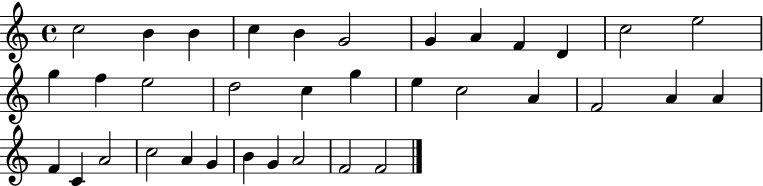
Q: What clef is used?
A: treble